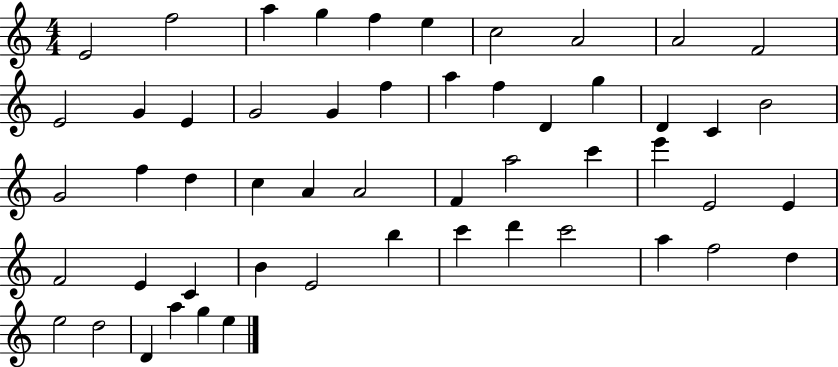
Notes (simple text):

E4/h F5/h A5/q G5/q F5/q E5/q C5/h A4/h A4/h F4/h E4/h G4/q E4/q G4/h G4/q F5/q A5/q F5/q D4/q G5/q D4/q C4/q B4/h G4/h F5/q D5/q C5/q A4/q A4/h F4/q A5/h C6/q E6/q E4/h E4/q F4/h E4/q C4/q B4/q E4/h B5/q C6/q D6/q C6/h A5/q F5/h D5/q E5/h D5/h D4/q A5/q G5/q E5/q